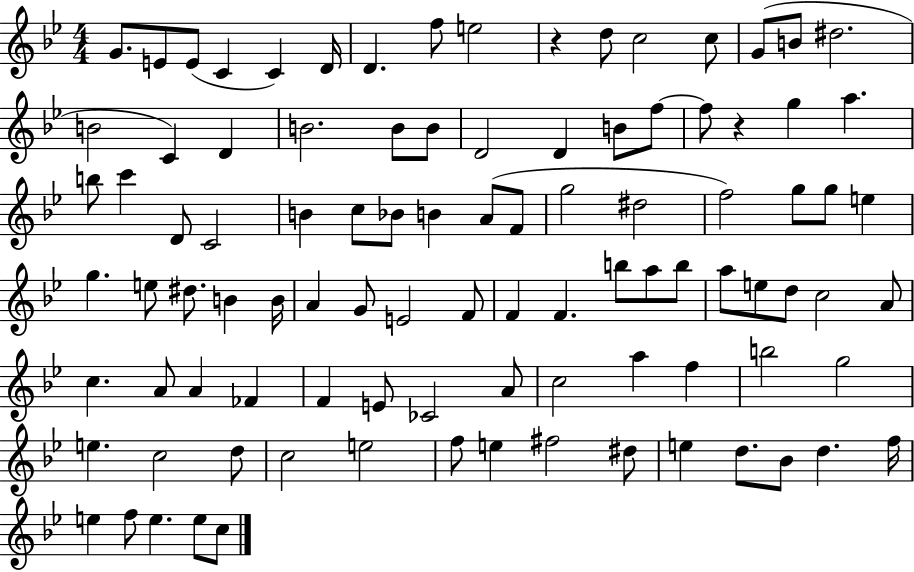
{
  \clef treble
  \numericTimeSignature
  \time 4/4
  \key bes \major
  g'8. e'8 e'8( c'4 c'4) d'16 | d'4. f''8 e''2 | r4 d''8 c''2 c''8 | g'8( b'8 dis''2. | \break b'2 c'4) d'4 | b'2. b'8 b'8 | d'2 d'4 b'8 f''8~ | f''8 r4 g''4 a''4. | \break b''8 c'''4 d'8 c'2 | b'4 c''8 bes'8 b'4 a'8( f'8 | g''2 dis''2 | f''2) g''8 g''8 e''4 | \break g''4. e''8 dis''8. b'4 b'16 | a'4 g'8 e'2 f'8 | f'4 f'4. b''8 a''8 b''8 | a''8 e''8 d''8 c''2 a'8 | \break c''4. a'8 a'4 fes'4 | f'4 e'8 ces'2 a'8 | c''2 a''4 f''4 | b''2 g''2 | \break e''4. c''2 d''8 | c''2 e''2 | f''8 e''4 fis''2 dis''8 | e''4 d''8. bes'8 d''4. f''16 | \break e''4 f''8 e''4. e''8 c''8 | \bar "|."
}